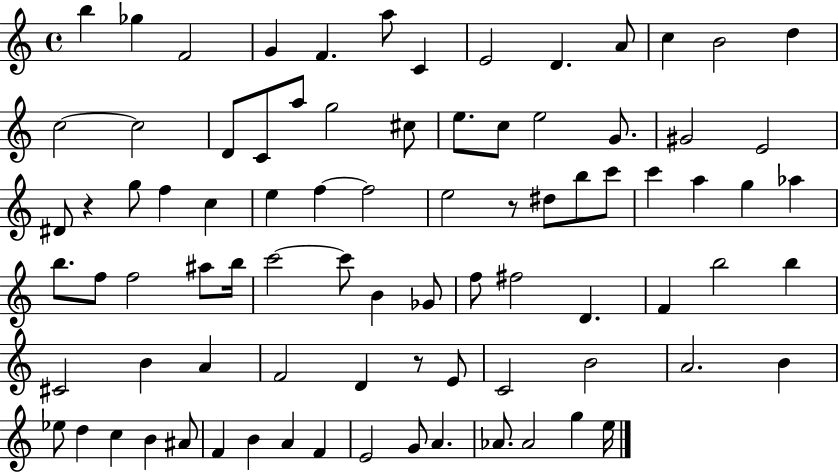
{
  \clef treble
  \time 4/4
  \defaultTimeSignature
  \key c \major
  b''4 ges''4 f'2 | g'4 f'4. a''8 c'4 | e'2 d'4. a'8 | c''4 b'2 d''4 | \break c''2~ c''2 | d'8 c'8 a''8 g''2 cis''8 | e''8. c''8 e''2 g'8. | gis'2 e'2 | \break dis'8 r4 g''8 f''4 c''4 | e''4 f''4~ f''2 | e''2 r8 dis''8 b''8 c'''8 | c'''4 a''4 g''4 aes''4 | \break b''8. f''8 f''2 ais''8 b''16 | c'''2~ c'''8 b'4 ges'8 | f''8 fis''2 d'4. | f'4 b''2 b''4 | \break cis'2 b'4 a'4 | f'2 d'4 r8 e'8 | c'2 b'2 | a'2. b'4 | \break ees''8 d''4 c''4 b'4 ais'8 | f'4 b'4 a'4 f'4 | e'2 g'8 a'4. | aes'8. aes'2 g''4 e''16 | \break \bar "|."
}